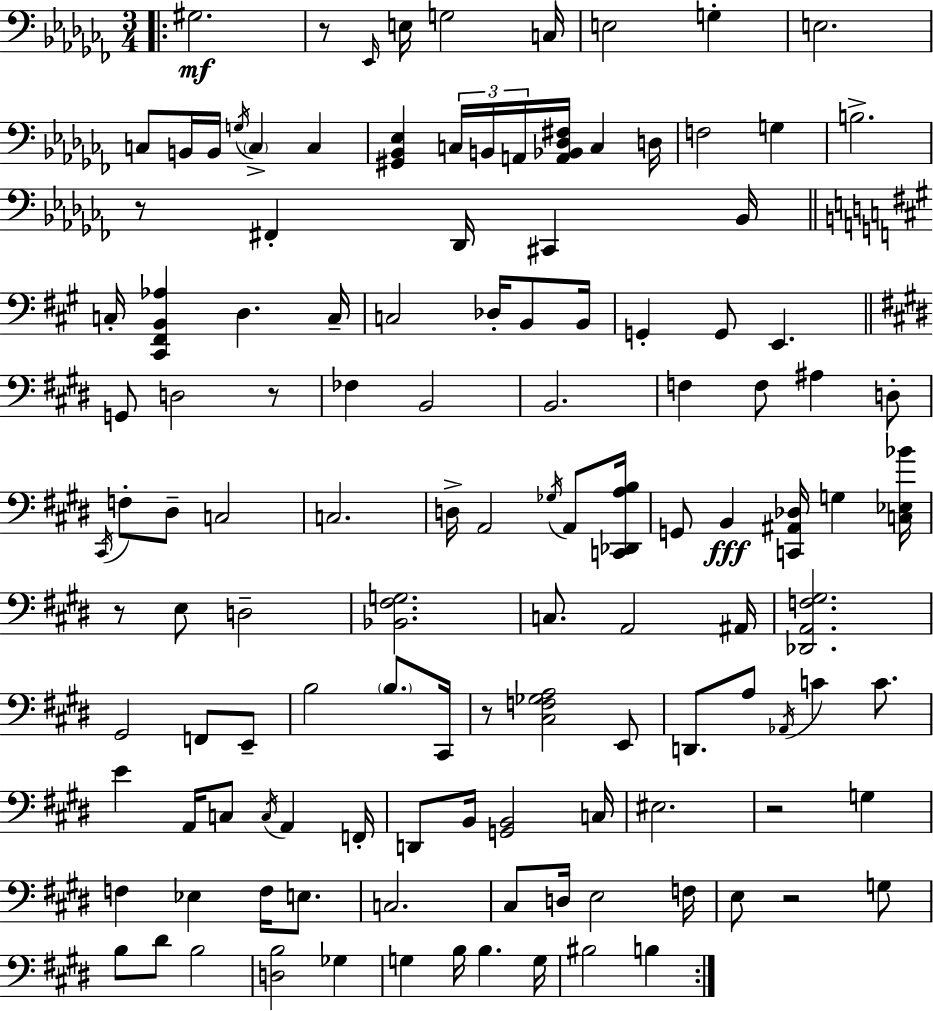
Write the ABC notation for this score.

X:1
T:
M:3/4
L:1/8
K:Abm clef=bass
|: !mf!^G,6 | z {E,,/2} =E,/2 =G,4 =C,/2 | =E,4 .=G,2 | =E,6 |
=C, =B,,/2 =B,,/2 {/=G,/2} !accent!=C,2 =C,2 | [^G,,B,,E,]2 (3=C,/2 =B,,/2 =A,,/2 [=A,,_B,,D,^F,]/2 =C,2 =D,/2 | =F,4 =G,2 | !accent!=B,6 |
z .^F,,2 D,,/2 ^C,,2 B,,/2 ||
K:A clef=bass
.=C,/2 [^C,,F,,B,,_A,]2 D,3 !tenuto!=C,/2 | =C,4 ._D,/2 B,, B,,/2 | .=G,,2 =G,, E,,3 ||
K:E clef=bass
=G,, =D,4 z | _F,2 B,,4 | B,,6 | =F,2 =F, ^A,2 .=D, |
{/C,,/2} .=F, !tenuto!D, =C,4 | =C,6 | !accent!=D,/2 A,,4 {/_G,/2} A,, [=C,,_D,,A,B,]/2 | =G,, !fff!B,,2 [=C,,^A,,_D,]/2 =G,2 [=C,_E,_B]/2 |
z E, !tenuto!=D,4 | [_B,,F,=G,]6 | =C,3/2 A,,4 ^A,,/2 | [_D,,A,,=F,G,]6 |
G,,4 =F,, !tenuto!E,, | B,4 B,3/2 C,,/2 | z [C,=F,_G,A,]4 E,, | =D,,3/2 A, {/_A,,/2} =C2 =C3/2 |
E2 A,,/2 =C, {/=C,/2} A,,2 .=F,,/2 | =D,, B,,/2 [=G,,B,,]4 =C,/2 | ^E,6 | z4 =G,2 |
=F,2 _E,2 =F,/2 =E,3/2 | =C,6 | C, =D,/2 E,4 =F,/2 | E, z4 =G, |
B, D B,4 | [=D,B,]4 _G,2 | =G,2 B,/2 B,3 =G,/2 | ^B,4 =B,2 :|